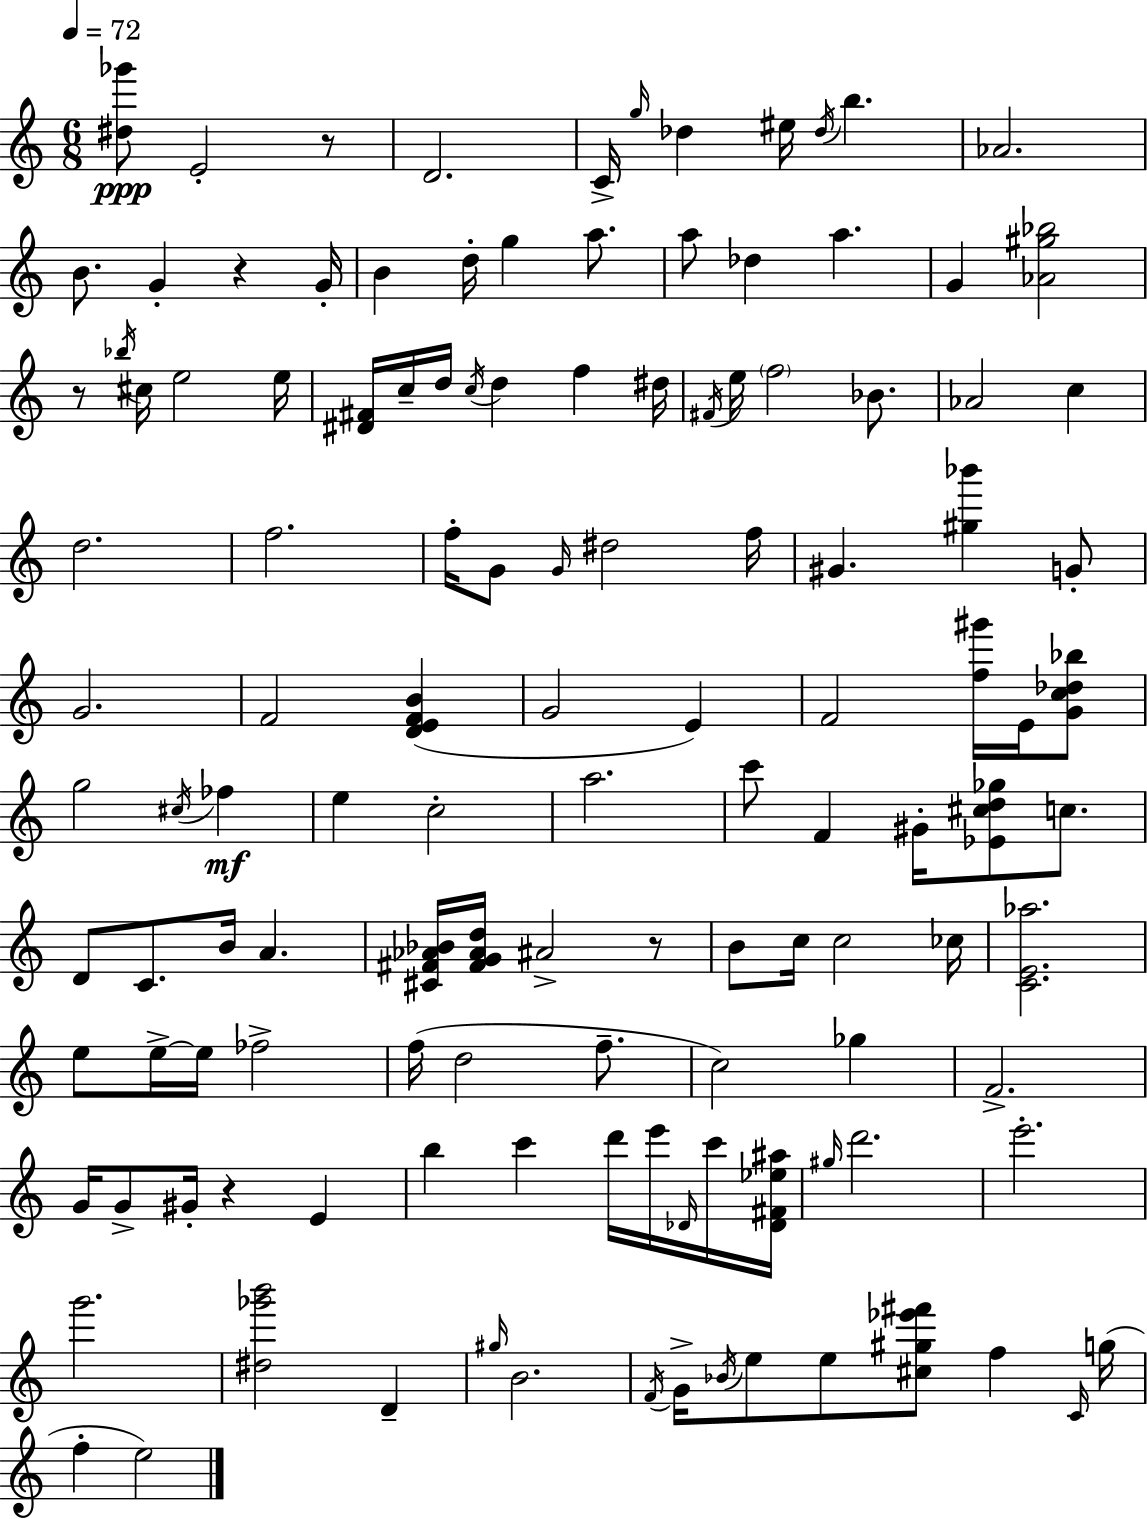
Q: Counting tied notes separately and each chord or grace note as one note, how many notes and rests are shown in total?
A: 126